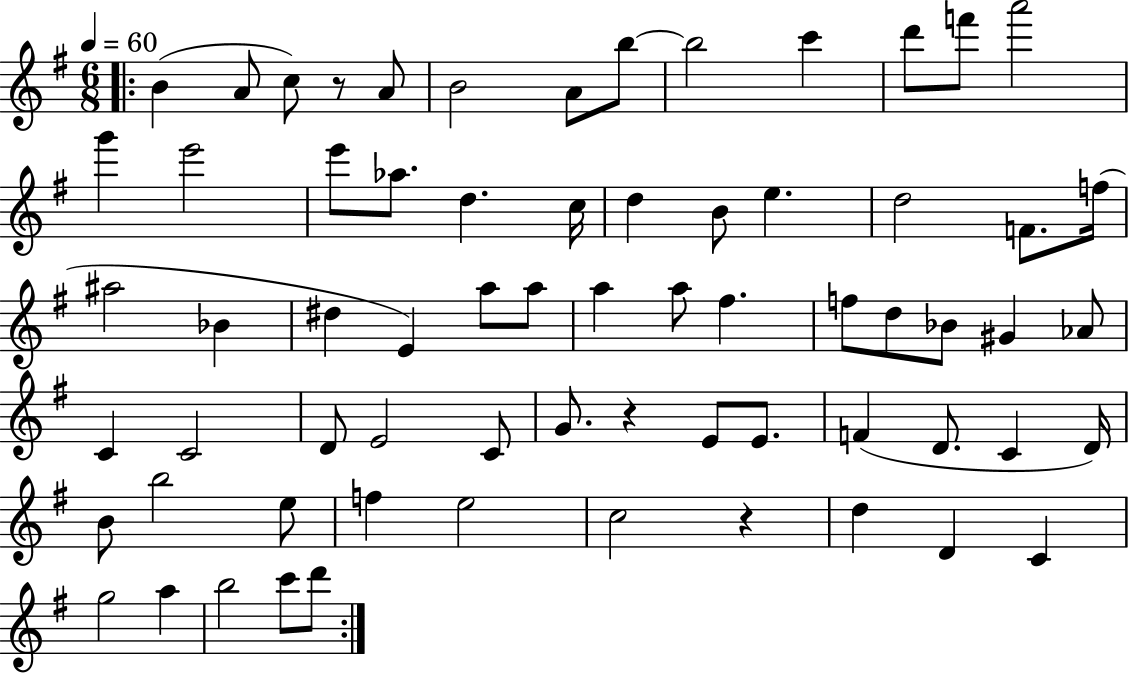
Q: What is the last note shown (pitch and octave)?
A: D6